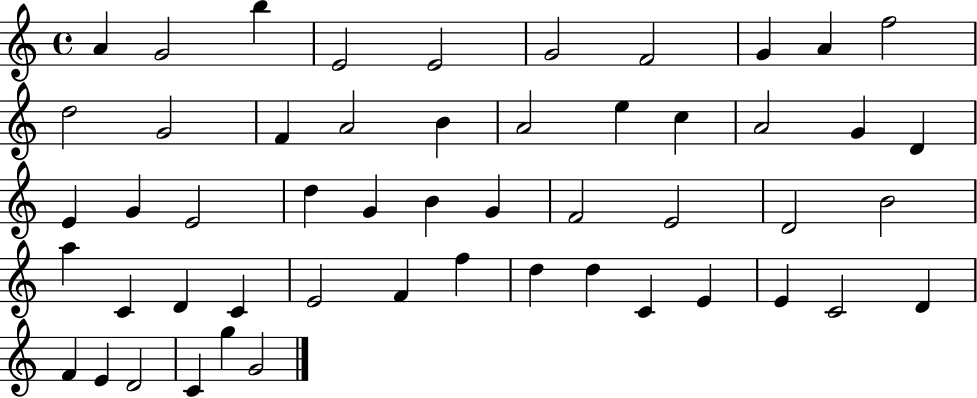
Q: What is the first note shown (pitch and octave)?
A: A4